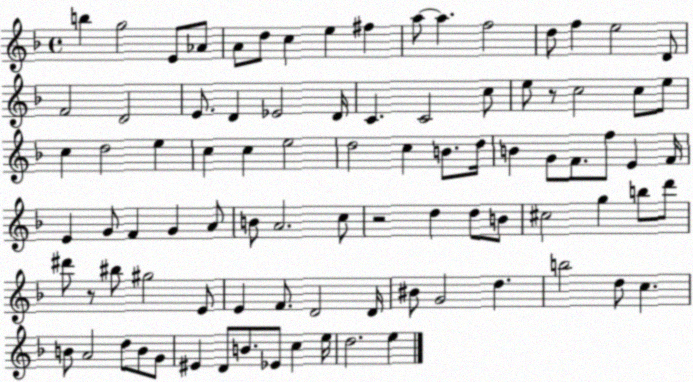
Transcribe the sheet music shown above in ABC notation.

X:1
T:
M:C
L:1/8
K:F
=b2 g4 E _A | A d c2 e2 ^f2 | a- a3 f4 | d f2 e4 D |
F4 D4 | E3/2 D2 _E4 D/2 | C3 C4 c | e z c4 c e |
c2 d4 e2 | c2 c2 e4 | d4 c2 =B3/2 d/2 | =B2 G F3/2 f E2 F/2 |
E2 G F2 G2 A | =B A6 c | z4 d2 d =B | ^c4 g2 =b d' |
^d' z ^b ^g4 E | E2 F3/2 D4 D/2 | ^B G4 d3 | =b4 d c3 |
=B A4 d =B G | ^E2 D =B3/2 _E c2 =e/2 | d6 e2 |]